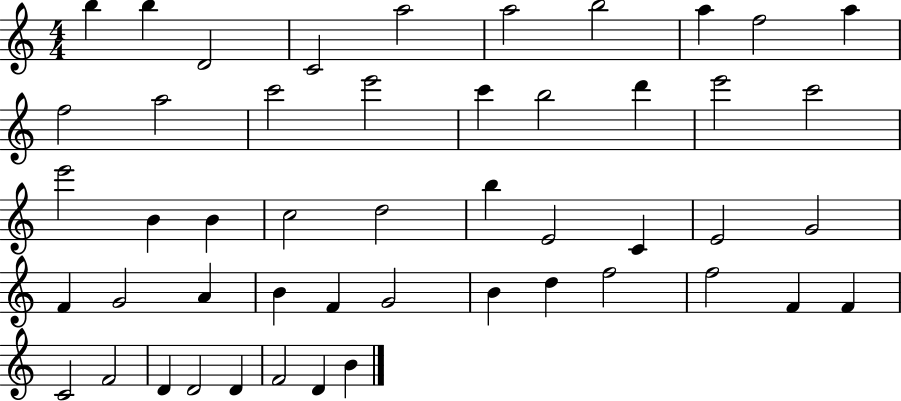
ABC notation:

X:1
T:
M:4/4
L:1/8
K:C
b2 b2 D4 | C4 a4 | a4 b4 | a2 f4 a2 |
f4 a4 | c'4 e'4 | c'2 b4 d'2 | e'4 c'4 |
e'4 B2 B2 | c4 d4 | b2 E4 C2 | E4 G4 |
F2 G4 A2 | B2 F2 G4 | B2 d2 f4 | f4 F2 F2 |
C4 F4 | D2 D4 D2 | F4 D2 B2 |]